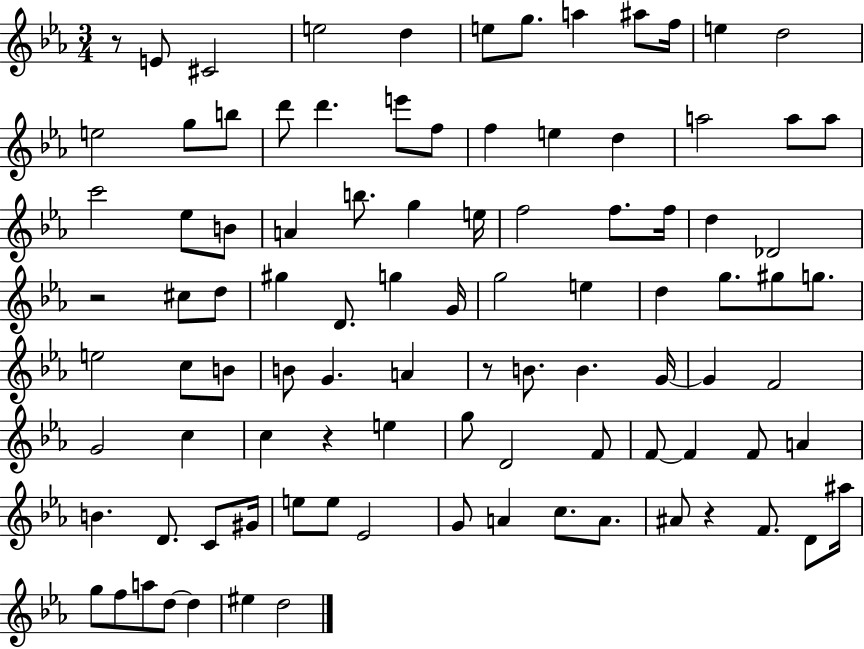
{
  \clef treble
  \numericTimeSignature
  \time 3/4
  \key ees \major
  r8 e'8 cis'2 | e''2 d''4 | e''8 g''8. a''4 ais''8 f''16 | e''4 d''2 | \break e''2 g''8 b''8 | d'''8 d'''4. e'''8 f''8 | f''4 e''4 d''4 | a''2 a''8 a''8 | \break c'''2 ees''8 b'8 | a'4 b''8. g''4 e''16 | f''2 f''8. f''16 | d''4 des'2 | \break r2 cis''8 d''8 | gis''4 d'8. g''4 g'16 | g''2 e''4 | d''4 g''8. gis''8 g''8. | \break e''2 c''8 b'8 | b'8 g'4. a'4 | r8 b'8. b'4. g'16~ | g'4 f'2 | \break g'2 c''4 | c''4 r4 e''4 | g''8 d'2 f'8 | f'8~ f'4 f'8 a'4 | \break b'4. d'8. c'8 gis'16 | e''8 e''8 ees'2 | g'8 a'4 c''8. a'8. | ais'8 r4 f'8. d'8 ais''16 | \break g''8 f''8 a''8 d''8~ d''4 | eis''4 d''2 | \bar "|."
}